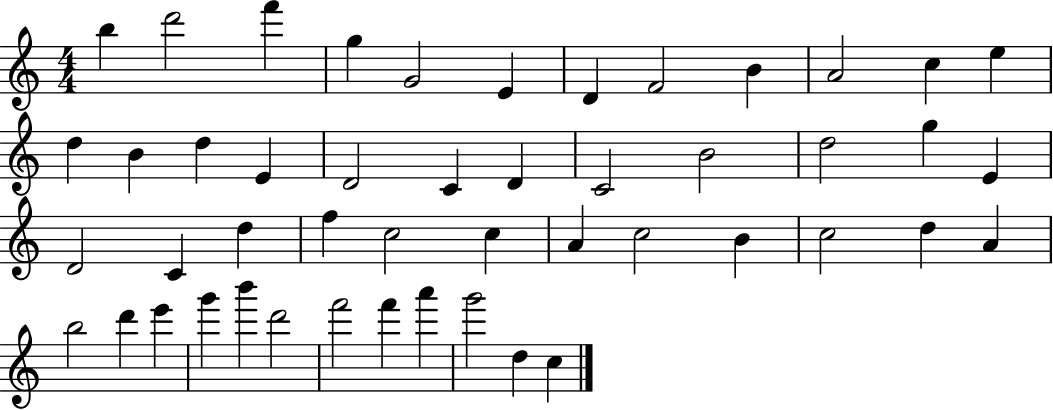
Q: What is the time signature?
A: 4/4